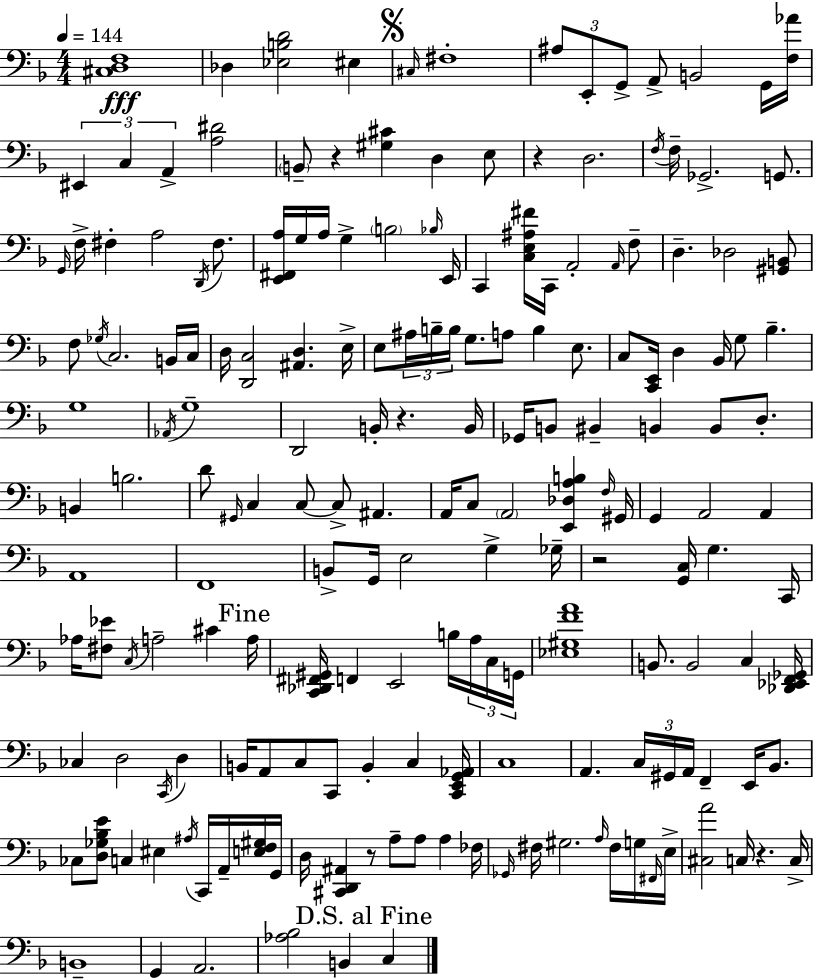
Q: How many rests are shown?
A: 6